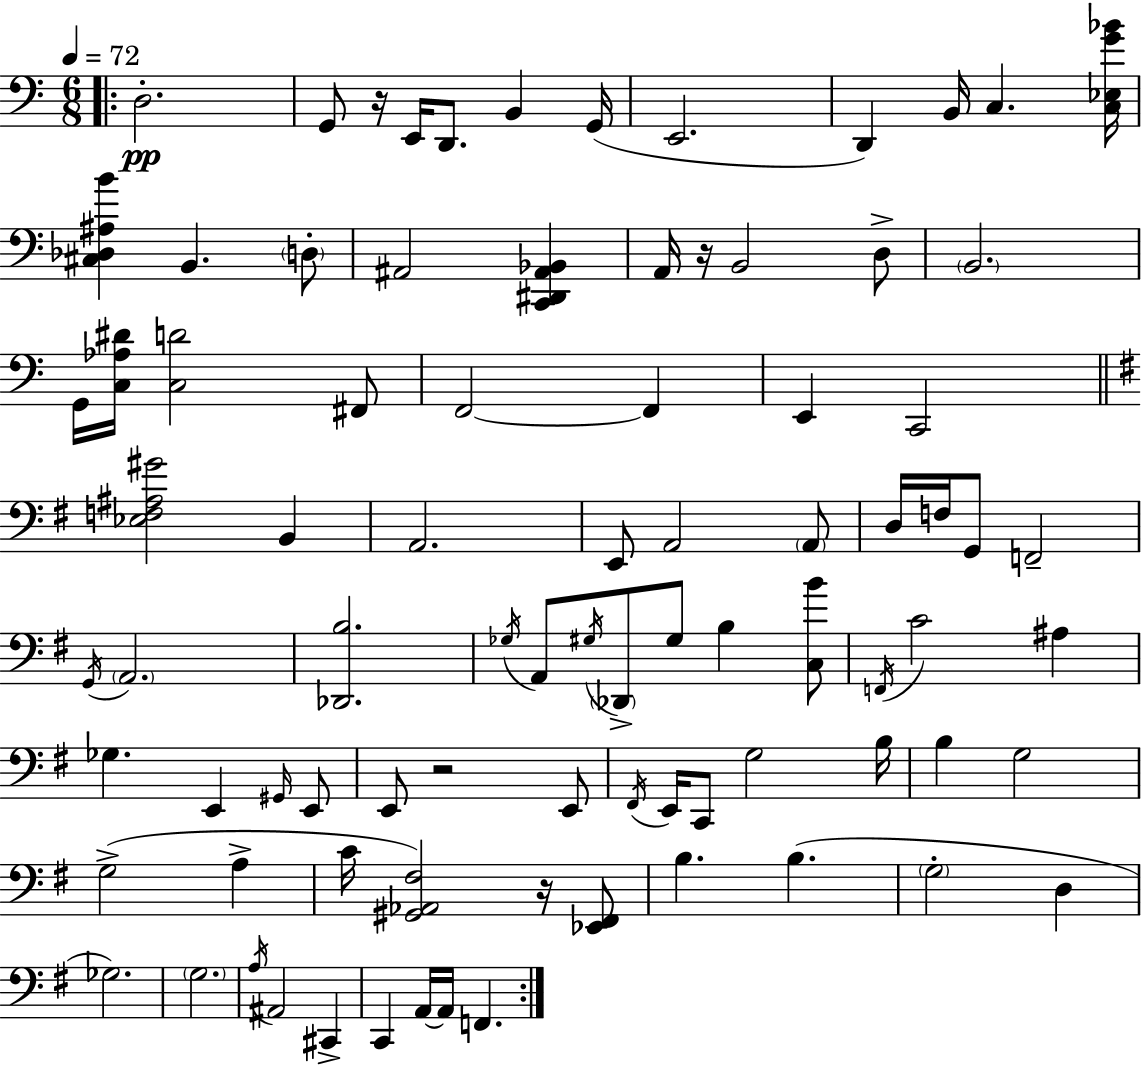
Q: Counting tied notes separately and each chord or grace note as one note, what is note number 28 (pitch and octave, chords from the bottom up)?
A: C2